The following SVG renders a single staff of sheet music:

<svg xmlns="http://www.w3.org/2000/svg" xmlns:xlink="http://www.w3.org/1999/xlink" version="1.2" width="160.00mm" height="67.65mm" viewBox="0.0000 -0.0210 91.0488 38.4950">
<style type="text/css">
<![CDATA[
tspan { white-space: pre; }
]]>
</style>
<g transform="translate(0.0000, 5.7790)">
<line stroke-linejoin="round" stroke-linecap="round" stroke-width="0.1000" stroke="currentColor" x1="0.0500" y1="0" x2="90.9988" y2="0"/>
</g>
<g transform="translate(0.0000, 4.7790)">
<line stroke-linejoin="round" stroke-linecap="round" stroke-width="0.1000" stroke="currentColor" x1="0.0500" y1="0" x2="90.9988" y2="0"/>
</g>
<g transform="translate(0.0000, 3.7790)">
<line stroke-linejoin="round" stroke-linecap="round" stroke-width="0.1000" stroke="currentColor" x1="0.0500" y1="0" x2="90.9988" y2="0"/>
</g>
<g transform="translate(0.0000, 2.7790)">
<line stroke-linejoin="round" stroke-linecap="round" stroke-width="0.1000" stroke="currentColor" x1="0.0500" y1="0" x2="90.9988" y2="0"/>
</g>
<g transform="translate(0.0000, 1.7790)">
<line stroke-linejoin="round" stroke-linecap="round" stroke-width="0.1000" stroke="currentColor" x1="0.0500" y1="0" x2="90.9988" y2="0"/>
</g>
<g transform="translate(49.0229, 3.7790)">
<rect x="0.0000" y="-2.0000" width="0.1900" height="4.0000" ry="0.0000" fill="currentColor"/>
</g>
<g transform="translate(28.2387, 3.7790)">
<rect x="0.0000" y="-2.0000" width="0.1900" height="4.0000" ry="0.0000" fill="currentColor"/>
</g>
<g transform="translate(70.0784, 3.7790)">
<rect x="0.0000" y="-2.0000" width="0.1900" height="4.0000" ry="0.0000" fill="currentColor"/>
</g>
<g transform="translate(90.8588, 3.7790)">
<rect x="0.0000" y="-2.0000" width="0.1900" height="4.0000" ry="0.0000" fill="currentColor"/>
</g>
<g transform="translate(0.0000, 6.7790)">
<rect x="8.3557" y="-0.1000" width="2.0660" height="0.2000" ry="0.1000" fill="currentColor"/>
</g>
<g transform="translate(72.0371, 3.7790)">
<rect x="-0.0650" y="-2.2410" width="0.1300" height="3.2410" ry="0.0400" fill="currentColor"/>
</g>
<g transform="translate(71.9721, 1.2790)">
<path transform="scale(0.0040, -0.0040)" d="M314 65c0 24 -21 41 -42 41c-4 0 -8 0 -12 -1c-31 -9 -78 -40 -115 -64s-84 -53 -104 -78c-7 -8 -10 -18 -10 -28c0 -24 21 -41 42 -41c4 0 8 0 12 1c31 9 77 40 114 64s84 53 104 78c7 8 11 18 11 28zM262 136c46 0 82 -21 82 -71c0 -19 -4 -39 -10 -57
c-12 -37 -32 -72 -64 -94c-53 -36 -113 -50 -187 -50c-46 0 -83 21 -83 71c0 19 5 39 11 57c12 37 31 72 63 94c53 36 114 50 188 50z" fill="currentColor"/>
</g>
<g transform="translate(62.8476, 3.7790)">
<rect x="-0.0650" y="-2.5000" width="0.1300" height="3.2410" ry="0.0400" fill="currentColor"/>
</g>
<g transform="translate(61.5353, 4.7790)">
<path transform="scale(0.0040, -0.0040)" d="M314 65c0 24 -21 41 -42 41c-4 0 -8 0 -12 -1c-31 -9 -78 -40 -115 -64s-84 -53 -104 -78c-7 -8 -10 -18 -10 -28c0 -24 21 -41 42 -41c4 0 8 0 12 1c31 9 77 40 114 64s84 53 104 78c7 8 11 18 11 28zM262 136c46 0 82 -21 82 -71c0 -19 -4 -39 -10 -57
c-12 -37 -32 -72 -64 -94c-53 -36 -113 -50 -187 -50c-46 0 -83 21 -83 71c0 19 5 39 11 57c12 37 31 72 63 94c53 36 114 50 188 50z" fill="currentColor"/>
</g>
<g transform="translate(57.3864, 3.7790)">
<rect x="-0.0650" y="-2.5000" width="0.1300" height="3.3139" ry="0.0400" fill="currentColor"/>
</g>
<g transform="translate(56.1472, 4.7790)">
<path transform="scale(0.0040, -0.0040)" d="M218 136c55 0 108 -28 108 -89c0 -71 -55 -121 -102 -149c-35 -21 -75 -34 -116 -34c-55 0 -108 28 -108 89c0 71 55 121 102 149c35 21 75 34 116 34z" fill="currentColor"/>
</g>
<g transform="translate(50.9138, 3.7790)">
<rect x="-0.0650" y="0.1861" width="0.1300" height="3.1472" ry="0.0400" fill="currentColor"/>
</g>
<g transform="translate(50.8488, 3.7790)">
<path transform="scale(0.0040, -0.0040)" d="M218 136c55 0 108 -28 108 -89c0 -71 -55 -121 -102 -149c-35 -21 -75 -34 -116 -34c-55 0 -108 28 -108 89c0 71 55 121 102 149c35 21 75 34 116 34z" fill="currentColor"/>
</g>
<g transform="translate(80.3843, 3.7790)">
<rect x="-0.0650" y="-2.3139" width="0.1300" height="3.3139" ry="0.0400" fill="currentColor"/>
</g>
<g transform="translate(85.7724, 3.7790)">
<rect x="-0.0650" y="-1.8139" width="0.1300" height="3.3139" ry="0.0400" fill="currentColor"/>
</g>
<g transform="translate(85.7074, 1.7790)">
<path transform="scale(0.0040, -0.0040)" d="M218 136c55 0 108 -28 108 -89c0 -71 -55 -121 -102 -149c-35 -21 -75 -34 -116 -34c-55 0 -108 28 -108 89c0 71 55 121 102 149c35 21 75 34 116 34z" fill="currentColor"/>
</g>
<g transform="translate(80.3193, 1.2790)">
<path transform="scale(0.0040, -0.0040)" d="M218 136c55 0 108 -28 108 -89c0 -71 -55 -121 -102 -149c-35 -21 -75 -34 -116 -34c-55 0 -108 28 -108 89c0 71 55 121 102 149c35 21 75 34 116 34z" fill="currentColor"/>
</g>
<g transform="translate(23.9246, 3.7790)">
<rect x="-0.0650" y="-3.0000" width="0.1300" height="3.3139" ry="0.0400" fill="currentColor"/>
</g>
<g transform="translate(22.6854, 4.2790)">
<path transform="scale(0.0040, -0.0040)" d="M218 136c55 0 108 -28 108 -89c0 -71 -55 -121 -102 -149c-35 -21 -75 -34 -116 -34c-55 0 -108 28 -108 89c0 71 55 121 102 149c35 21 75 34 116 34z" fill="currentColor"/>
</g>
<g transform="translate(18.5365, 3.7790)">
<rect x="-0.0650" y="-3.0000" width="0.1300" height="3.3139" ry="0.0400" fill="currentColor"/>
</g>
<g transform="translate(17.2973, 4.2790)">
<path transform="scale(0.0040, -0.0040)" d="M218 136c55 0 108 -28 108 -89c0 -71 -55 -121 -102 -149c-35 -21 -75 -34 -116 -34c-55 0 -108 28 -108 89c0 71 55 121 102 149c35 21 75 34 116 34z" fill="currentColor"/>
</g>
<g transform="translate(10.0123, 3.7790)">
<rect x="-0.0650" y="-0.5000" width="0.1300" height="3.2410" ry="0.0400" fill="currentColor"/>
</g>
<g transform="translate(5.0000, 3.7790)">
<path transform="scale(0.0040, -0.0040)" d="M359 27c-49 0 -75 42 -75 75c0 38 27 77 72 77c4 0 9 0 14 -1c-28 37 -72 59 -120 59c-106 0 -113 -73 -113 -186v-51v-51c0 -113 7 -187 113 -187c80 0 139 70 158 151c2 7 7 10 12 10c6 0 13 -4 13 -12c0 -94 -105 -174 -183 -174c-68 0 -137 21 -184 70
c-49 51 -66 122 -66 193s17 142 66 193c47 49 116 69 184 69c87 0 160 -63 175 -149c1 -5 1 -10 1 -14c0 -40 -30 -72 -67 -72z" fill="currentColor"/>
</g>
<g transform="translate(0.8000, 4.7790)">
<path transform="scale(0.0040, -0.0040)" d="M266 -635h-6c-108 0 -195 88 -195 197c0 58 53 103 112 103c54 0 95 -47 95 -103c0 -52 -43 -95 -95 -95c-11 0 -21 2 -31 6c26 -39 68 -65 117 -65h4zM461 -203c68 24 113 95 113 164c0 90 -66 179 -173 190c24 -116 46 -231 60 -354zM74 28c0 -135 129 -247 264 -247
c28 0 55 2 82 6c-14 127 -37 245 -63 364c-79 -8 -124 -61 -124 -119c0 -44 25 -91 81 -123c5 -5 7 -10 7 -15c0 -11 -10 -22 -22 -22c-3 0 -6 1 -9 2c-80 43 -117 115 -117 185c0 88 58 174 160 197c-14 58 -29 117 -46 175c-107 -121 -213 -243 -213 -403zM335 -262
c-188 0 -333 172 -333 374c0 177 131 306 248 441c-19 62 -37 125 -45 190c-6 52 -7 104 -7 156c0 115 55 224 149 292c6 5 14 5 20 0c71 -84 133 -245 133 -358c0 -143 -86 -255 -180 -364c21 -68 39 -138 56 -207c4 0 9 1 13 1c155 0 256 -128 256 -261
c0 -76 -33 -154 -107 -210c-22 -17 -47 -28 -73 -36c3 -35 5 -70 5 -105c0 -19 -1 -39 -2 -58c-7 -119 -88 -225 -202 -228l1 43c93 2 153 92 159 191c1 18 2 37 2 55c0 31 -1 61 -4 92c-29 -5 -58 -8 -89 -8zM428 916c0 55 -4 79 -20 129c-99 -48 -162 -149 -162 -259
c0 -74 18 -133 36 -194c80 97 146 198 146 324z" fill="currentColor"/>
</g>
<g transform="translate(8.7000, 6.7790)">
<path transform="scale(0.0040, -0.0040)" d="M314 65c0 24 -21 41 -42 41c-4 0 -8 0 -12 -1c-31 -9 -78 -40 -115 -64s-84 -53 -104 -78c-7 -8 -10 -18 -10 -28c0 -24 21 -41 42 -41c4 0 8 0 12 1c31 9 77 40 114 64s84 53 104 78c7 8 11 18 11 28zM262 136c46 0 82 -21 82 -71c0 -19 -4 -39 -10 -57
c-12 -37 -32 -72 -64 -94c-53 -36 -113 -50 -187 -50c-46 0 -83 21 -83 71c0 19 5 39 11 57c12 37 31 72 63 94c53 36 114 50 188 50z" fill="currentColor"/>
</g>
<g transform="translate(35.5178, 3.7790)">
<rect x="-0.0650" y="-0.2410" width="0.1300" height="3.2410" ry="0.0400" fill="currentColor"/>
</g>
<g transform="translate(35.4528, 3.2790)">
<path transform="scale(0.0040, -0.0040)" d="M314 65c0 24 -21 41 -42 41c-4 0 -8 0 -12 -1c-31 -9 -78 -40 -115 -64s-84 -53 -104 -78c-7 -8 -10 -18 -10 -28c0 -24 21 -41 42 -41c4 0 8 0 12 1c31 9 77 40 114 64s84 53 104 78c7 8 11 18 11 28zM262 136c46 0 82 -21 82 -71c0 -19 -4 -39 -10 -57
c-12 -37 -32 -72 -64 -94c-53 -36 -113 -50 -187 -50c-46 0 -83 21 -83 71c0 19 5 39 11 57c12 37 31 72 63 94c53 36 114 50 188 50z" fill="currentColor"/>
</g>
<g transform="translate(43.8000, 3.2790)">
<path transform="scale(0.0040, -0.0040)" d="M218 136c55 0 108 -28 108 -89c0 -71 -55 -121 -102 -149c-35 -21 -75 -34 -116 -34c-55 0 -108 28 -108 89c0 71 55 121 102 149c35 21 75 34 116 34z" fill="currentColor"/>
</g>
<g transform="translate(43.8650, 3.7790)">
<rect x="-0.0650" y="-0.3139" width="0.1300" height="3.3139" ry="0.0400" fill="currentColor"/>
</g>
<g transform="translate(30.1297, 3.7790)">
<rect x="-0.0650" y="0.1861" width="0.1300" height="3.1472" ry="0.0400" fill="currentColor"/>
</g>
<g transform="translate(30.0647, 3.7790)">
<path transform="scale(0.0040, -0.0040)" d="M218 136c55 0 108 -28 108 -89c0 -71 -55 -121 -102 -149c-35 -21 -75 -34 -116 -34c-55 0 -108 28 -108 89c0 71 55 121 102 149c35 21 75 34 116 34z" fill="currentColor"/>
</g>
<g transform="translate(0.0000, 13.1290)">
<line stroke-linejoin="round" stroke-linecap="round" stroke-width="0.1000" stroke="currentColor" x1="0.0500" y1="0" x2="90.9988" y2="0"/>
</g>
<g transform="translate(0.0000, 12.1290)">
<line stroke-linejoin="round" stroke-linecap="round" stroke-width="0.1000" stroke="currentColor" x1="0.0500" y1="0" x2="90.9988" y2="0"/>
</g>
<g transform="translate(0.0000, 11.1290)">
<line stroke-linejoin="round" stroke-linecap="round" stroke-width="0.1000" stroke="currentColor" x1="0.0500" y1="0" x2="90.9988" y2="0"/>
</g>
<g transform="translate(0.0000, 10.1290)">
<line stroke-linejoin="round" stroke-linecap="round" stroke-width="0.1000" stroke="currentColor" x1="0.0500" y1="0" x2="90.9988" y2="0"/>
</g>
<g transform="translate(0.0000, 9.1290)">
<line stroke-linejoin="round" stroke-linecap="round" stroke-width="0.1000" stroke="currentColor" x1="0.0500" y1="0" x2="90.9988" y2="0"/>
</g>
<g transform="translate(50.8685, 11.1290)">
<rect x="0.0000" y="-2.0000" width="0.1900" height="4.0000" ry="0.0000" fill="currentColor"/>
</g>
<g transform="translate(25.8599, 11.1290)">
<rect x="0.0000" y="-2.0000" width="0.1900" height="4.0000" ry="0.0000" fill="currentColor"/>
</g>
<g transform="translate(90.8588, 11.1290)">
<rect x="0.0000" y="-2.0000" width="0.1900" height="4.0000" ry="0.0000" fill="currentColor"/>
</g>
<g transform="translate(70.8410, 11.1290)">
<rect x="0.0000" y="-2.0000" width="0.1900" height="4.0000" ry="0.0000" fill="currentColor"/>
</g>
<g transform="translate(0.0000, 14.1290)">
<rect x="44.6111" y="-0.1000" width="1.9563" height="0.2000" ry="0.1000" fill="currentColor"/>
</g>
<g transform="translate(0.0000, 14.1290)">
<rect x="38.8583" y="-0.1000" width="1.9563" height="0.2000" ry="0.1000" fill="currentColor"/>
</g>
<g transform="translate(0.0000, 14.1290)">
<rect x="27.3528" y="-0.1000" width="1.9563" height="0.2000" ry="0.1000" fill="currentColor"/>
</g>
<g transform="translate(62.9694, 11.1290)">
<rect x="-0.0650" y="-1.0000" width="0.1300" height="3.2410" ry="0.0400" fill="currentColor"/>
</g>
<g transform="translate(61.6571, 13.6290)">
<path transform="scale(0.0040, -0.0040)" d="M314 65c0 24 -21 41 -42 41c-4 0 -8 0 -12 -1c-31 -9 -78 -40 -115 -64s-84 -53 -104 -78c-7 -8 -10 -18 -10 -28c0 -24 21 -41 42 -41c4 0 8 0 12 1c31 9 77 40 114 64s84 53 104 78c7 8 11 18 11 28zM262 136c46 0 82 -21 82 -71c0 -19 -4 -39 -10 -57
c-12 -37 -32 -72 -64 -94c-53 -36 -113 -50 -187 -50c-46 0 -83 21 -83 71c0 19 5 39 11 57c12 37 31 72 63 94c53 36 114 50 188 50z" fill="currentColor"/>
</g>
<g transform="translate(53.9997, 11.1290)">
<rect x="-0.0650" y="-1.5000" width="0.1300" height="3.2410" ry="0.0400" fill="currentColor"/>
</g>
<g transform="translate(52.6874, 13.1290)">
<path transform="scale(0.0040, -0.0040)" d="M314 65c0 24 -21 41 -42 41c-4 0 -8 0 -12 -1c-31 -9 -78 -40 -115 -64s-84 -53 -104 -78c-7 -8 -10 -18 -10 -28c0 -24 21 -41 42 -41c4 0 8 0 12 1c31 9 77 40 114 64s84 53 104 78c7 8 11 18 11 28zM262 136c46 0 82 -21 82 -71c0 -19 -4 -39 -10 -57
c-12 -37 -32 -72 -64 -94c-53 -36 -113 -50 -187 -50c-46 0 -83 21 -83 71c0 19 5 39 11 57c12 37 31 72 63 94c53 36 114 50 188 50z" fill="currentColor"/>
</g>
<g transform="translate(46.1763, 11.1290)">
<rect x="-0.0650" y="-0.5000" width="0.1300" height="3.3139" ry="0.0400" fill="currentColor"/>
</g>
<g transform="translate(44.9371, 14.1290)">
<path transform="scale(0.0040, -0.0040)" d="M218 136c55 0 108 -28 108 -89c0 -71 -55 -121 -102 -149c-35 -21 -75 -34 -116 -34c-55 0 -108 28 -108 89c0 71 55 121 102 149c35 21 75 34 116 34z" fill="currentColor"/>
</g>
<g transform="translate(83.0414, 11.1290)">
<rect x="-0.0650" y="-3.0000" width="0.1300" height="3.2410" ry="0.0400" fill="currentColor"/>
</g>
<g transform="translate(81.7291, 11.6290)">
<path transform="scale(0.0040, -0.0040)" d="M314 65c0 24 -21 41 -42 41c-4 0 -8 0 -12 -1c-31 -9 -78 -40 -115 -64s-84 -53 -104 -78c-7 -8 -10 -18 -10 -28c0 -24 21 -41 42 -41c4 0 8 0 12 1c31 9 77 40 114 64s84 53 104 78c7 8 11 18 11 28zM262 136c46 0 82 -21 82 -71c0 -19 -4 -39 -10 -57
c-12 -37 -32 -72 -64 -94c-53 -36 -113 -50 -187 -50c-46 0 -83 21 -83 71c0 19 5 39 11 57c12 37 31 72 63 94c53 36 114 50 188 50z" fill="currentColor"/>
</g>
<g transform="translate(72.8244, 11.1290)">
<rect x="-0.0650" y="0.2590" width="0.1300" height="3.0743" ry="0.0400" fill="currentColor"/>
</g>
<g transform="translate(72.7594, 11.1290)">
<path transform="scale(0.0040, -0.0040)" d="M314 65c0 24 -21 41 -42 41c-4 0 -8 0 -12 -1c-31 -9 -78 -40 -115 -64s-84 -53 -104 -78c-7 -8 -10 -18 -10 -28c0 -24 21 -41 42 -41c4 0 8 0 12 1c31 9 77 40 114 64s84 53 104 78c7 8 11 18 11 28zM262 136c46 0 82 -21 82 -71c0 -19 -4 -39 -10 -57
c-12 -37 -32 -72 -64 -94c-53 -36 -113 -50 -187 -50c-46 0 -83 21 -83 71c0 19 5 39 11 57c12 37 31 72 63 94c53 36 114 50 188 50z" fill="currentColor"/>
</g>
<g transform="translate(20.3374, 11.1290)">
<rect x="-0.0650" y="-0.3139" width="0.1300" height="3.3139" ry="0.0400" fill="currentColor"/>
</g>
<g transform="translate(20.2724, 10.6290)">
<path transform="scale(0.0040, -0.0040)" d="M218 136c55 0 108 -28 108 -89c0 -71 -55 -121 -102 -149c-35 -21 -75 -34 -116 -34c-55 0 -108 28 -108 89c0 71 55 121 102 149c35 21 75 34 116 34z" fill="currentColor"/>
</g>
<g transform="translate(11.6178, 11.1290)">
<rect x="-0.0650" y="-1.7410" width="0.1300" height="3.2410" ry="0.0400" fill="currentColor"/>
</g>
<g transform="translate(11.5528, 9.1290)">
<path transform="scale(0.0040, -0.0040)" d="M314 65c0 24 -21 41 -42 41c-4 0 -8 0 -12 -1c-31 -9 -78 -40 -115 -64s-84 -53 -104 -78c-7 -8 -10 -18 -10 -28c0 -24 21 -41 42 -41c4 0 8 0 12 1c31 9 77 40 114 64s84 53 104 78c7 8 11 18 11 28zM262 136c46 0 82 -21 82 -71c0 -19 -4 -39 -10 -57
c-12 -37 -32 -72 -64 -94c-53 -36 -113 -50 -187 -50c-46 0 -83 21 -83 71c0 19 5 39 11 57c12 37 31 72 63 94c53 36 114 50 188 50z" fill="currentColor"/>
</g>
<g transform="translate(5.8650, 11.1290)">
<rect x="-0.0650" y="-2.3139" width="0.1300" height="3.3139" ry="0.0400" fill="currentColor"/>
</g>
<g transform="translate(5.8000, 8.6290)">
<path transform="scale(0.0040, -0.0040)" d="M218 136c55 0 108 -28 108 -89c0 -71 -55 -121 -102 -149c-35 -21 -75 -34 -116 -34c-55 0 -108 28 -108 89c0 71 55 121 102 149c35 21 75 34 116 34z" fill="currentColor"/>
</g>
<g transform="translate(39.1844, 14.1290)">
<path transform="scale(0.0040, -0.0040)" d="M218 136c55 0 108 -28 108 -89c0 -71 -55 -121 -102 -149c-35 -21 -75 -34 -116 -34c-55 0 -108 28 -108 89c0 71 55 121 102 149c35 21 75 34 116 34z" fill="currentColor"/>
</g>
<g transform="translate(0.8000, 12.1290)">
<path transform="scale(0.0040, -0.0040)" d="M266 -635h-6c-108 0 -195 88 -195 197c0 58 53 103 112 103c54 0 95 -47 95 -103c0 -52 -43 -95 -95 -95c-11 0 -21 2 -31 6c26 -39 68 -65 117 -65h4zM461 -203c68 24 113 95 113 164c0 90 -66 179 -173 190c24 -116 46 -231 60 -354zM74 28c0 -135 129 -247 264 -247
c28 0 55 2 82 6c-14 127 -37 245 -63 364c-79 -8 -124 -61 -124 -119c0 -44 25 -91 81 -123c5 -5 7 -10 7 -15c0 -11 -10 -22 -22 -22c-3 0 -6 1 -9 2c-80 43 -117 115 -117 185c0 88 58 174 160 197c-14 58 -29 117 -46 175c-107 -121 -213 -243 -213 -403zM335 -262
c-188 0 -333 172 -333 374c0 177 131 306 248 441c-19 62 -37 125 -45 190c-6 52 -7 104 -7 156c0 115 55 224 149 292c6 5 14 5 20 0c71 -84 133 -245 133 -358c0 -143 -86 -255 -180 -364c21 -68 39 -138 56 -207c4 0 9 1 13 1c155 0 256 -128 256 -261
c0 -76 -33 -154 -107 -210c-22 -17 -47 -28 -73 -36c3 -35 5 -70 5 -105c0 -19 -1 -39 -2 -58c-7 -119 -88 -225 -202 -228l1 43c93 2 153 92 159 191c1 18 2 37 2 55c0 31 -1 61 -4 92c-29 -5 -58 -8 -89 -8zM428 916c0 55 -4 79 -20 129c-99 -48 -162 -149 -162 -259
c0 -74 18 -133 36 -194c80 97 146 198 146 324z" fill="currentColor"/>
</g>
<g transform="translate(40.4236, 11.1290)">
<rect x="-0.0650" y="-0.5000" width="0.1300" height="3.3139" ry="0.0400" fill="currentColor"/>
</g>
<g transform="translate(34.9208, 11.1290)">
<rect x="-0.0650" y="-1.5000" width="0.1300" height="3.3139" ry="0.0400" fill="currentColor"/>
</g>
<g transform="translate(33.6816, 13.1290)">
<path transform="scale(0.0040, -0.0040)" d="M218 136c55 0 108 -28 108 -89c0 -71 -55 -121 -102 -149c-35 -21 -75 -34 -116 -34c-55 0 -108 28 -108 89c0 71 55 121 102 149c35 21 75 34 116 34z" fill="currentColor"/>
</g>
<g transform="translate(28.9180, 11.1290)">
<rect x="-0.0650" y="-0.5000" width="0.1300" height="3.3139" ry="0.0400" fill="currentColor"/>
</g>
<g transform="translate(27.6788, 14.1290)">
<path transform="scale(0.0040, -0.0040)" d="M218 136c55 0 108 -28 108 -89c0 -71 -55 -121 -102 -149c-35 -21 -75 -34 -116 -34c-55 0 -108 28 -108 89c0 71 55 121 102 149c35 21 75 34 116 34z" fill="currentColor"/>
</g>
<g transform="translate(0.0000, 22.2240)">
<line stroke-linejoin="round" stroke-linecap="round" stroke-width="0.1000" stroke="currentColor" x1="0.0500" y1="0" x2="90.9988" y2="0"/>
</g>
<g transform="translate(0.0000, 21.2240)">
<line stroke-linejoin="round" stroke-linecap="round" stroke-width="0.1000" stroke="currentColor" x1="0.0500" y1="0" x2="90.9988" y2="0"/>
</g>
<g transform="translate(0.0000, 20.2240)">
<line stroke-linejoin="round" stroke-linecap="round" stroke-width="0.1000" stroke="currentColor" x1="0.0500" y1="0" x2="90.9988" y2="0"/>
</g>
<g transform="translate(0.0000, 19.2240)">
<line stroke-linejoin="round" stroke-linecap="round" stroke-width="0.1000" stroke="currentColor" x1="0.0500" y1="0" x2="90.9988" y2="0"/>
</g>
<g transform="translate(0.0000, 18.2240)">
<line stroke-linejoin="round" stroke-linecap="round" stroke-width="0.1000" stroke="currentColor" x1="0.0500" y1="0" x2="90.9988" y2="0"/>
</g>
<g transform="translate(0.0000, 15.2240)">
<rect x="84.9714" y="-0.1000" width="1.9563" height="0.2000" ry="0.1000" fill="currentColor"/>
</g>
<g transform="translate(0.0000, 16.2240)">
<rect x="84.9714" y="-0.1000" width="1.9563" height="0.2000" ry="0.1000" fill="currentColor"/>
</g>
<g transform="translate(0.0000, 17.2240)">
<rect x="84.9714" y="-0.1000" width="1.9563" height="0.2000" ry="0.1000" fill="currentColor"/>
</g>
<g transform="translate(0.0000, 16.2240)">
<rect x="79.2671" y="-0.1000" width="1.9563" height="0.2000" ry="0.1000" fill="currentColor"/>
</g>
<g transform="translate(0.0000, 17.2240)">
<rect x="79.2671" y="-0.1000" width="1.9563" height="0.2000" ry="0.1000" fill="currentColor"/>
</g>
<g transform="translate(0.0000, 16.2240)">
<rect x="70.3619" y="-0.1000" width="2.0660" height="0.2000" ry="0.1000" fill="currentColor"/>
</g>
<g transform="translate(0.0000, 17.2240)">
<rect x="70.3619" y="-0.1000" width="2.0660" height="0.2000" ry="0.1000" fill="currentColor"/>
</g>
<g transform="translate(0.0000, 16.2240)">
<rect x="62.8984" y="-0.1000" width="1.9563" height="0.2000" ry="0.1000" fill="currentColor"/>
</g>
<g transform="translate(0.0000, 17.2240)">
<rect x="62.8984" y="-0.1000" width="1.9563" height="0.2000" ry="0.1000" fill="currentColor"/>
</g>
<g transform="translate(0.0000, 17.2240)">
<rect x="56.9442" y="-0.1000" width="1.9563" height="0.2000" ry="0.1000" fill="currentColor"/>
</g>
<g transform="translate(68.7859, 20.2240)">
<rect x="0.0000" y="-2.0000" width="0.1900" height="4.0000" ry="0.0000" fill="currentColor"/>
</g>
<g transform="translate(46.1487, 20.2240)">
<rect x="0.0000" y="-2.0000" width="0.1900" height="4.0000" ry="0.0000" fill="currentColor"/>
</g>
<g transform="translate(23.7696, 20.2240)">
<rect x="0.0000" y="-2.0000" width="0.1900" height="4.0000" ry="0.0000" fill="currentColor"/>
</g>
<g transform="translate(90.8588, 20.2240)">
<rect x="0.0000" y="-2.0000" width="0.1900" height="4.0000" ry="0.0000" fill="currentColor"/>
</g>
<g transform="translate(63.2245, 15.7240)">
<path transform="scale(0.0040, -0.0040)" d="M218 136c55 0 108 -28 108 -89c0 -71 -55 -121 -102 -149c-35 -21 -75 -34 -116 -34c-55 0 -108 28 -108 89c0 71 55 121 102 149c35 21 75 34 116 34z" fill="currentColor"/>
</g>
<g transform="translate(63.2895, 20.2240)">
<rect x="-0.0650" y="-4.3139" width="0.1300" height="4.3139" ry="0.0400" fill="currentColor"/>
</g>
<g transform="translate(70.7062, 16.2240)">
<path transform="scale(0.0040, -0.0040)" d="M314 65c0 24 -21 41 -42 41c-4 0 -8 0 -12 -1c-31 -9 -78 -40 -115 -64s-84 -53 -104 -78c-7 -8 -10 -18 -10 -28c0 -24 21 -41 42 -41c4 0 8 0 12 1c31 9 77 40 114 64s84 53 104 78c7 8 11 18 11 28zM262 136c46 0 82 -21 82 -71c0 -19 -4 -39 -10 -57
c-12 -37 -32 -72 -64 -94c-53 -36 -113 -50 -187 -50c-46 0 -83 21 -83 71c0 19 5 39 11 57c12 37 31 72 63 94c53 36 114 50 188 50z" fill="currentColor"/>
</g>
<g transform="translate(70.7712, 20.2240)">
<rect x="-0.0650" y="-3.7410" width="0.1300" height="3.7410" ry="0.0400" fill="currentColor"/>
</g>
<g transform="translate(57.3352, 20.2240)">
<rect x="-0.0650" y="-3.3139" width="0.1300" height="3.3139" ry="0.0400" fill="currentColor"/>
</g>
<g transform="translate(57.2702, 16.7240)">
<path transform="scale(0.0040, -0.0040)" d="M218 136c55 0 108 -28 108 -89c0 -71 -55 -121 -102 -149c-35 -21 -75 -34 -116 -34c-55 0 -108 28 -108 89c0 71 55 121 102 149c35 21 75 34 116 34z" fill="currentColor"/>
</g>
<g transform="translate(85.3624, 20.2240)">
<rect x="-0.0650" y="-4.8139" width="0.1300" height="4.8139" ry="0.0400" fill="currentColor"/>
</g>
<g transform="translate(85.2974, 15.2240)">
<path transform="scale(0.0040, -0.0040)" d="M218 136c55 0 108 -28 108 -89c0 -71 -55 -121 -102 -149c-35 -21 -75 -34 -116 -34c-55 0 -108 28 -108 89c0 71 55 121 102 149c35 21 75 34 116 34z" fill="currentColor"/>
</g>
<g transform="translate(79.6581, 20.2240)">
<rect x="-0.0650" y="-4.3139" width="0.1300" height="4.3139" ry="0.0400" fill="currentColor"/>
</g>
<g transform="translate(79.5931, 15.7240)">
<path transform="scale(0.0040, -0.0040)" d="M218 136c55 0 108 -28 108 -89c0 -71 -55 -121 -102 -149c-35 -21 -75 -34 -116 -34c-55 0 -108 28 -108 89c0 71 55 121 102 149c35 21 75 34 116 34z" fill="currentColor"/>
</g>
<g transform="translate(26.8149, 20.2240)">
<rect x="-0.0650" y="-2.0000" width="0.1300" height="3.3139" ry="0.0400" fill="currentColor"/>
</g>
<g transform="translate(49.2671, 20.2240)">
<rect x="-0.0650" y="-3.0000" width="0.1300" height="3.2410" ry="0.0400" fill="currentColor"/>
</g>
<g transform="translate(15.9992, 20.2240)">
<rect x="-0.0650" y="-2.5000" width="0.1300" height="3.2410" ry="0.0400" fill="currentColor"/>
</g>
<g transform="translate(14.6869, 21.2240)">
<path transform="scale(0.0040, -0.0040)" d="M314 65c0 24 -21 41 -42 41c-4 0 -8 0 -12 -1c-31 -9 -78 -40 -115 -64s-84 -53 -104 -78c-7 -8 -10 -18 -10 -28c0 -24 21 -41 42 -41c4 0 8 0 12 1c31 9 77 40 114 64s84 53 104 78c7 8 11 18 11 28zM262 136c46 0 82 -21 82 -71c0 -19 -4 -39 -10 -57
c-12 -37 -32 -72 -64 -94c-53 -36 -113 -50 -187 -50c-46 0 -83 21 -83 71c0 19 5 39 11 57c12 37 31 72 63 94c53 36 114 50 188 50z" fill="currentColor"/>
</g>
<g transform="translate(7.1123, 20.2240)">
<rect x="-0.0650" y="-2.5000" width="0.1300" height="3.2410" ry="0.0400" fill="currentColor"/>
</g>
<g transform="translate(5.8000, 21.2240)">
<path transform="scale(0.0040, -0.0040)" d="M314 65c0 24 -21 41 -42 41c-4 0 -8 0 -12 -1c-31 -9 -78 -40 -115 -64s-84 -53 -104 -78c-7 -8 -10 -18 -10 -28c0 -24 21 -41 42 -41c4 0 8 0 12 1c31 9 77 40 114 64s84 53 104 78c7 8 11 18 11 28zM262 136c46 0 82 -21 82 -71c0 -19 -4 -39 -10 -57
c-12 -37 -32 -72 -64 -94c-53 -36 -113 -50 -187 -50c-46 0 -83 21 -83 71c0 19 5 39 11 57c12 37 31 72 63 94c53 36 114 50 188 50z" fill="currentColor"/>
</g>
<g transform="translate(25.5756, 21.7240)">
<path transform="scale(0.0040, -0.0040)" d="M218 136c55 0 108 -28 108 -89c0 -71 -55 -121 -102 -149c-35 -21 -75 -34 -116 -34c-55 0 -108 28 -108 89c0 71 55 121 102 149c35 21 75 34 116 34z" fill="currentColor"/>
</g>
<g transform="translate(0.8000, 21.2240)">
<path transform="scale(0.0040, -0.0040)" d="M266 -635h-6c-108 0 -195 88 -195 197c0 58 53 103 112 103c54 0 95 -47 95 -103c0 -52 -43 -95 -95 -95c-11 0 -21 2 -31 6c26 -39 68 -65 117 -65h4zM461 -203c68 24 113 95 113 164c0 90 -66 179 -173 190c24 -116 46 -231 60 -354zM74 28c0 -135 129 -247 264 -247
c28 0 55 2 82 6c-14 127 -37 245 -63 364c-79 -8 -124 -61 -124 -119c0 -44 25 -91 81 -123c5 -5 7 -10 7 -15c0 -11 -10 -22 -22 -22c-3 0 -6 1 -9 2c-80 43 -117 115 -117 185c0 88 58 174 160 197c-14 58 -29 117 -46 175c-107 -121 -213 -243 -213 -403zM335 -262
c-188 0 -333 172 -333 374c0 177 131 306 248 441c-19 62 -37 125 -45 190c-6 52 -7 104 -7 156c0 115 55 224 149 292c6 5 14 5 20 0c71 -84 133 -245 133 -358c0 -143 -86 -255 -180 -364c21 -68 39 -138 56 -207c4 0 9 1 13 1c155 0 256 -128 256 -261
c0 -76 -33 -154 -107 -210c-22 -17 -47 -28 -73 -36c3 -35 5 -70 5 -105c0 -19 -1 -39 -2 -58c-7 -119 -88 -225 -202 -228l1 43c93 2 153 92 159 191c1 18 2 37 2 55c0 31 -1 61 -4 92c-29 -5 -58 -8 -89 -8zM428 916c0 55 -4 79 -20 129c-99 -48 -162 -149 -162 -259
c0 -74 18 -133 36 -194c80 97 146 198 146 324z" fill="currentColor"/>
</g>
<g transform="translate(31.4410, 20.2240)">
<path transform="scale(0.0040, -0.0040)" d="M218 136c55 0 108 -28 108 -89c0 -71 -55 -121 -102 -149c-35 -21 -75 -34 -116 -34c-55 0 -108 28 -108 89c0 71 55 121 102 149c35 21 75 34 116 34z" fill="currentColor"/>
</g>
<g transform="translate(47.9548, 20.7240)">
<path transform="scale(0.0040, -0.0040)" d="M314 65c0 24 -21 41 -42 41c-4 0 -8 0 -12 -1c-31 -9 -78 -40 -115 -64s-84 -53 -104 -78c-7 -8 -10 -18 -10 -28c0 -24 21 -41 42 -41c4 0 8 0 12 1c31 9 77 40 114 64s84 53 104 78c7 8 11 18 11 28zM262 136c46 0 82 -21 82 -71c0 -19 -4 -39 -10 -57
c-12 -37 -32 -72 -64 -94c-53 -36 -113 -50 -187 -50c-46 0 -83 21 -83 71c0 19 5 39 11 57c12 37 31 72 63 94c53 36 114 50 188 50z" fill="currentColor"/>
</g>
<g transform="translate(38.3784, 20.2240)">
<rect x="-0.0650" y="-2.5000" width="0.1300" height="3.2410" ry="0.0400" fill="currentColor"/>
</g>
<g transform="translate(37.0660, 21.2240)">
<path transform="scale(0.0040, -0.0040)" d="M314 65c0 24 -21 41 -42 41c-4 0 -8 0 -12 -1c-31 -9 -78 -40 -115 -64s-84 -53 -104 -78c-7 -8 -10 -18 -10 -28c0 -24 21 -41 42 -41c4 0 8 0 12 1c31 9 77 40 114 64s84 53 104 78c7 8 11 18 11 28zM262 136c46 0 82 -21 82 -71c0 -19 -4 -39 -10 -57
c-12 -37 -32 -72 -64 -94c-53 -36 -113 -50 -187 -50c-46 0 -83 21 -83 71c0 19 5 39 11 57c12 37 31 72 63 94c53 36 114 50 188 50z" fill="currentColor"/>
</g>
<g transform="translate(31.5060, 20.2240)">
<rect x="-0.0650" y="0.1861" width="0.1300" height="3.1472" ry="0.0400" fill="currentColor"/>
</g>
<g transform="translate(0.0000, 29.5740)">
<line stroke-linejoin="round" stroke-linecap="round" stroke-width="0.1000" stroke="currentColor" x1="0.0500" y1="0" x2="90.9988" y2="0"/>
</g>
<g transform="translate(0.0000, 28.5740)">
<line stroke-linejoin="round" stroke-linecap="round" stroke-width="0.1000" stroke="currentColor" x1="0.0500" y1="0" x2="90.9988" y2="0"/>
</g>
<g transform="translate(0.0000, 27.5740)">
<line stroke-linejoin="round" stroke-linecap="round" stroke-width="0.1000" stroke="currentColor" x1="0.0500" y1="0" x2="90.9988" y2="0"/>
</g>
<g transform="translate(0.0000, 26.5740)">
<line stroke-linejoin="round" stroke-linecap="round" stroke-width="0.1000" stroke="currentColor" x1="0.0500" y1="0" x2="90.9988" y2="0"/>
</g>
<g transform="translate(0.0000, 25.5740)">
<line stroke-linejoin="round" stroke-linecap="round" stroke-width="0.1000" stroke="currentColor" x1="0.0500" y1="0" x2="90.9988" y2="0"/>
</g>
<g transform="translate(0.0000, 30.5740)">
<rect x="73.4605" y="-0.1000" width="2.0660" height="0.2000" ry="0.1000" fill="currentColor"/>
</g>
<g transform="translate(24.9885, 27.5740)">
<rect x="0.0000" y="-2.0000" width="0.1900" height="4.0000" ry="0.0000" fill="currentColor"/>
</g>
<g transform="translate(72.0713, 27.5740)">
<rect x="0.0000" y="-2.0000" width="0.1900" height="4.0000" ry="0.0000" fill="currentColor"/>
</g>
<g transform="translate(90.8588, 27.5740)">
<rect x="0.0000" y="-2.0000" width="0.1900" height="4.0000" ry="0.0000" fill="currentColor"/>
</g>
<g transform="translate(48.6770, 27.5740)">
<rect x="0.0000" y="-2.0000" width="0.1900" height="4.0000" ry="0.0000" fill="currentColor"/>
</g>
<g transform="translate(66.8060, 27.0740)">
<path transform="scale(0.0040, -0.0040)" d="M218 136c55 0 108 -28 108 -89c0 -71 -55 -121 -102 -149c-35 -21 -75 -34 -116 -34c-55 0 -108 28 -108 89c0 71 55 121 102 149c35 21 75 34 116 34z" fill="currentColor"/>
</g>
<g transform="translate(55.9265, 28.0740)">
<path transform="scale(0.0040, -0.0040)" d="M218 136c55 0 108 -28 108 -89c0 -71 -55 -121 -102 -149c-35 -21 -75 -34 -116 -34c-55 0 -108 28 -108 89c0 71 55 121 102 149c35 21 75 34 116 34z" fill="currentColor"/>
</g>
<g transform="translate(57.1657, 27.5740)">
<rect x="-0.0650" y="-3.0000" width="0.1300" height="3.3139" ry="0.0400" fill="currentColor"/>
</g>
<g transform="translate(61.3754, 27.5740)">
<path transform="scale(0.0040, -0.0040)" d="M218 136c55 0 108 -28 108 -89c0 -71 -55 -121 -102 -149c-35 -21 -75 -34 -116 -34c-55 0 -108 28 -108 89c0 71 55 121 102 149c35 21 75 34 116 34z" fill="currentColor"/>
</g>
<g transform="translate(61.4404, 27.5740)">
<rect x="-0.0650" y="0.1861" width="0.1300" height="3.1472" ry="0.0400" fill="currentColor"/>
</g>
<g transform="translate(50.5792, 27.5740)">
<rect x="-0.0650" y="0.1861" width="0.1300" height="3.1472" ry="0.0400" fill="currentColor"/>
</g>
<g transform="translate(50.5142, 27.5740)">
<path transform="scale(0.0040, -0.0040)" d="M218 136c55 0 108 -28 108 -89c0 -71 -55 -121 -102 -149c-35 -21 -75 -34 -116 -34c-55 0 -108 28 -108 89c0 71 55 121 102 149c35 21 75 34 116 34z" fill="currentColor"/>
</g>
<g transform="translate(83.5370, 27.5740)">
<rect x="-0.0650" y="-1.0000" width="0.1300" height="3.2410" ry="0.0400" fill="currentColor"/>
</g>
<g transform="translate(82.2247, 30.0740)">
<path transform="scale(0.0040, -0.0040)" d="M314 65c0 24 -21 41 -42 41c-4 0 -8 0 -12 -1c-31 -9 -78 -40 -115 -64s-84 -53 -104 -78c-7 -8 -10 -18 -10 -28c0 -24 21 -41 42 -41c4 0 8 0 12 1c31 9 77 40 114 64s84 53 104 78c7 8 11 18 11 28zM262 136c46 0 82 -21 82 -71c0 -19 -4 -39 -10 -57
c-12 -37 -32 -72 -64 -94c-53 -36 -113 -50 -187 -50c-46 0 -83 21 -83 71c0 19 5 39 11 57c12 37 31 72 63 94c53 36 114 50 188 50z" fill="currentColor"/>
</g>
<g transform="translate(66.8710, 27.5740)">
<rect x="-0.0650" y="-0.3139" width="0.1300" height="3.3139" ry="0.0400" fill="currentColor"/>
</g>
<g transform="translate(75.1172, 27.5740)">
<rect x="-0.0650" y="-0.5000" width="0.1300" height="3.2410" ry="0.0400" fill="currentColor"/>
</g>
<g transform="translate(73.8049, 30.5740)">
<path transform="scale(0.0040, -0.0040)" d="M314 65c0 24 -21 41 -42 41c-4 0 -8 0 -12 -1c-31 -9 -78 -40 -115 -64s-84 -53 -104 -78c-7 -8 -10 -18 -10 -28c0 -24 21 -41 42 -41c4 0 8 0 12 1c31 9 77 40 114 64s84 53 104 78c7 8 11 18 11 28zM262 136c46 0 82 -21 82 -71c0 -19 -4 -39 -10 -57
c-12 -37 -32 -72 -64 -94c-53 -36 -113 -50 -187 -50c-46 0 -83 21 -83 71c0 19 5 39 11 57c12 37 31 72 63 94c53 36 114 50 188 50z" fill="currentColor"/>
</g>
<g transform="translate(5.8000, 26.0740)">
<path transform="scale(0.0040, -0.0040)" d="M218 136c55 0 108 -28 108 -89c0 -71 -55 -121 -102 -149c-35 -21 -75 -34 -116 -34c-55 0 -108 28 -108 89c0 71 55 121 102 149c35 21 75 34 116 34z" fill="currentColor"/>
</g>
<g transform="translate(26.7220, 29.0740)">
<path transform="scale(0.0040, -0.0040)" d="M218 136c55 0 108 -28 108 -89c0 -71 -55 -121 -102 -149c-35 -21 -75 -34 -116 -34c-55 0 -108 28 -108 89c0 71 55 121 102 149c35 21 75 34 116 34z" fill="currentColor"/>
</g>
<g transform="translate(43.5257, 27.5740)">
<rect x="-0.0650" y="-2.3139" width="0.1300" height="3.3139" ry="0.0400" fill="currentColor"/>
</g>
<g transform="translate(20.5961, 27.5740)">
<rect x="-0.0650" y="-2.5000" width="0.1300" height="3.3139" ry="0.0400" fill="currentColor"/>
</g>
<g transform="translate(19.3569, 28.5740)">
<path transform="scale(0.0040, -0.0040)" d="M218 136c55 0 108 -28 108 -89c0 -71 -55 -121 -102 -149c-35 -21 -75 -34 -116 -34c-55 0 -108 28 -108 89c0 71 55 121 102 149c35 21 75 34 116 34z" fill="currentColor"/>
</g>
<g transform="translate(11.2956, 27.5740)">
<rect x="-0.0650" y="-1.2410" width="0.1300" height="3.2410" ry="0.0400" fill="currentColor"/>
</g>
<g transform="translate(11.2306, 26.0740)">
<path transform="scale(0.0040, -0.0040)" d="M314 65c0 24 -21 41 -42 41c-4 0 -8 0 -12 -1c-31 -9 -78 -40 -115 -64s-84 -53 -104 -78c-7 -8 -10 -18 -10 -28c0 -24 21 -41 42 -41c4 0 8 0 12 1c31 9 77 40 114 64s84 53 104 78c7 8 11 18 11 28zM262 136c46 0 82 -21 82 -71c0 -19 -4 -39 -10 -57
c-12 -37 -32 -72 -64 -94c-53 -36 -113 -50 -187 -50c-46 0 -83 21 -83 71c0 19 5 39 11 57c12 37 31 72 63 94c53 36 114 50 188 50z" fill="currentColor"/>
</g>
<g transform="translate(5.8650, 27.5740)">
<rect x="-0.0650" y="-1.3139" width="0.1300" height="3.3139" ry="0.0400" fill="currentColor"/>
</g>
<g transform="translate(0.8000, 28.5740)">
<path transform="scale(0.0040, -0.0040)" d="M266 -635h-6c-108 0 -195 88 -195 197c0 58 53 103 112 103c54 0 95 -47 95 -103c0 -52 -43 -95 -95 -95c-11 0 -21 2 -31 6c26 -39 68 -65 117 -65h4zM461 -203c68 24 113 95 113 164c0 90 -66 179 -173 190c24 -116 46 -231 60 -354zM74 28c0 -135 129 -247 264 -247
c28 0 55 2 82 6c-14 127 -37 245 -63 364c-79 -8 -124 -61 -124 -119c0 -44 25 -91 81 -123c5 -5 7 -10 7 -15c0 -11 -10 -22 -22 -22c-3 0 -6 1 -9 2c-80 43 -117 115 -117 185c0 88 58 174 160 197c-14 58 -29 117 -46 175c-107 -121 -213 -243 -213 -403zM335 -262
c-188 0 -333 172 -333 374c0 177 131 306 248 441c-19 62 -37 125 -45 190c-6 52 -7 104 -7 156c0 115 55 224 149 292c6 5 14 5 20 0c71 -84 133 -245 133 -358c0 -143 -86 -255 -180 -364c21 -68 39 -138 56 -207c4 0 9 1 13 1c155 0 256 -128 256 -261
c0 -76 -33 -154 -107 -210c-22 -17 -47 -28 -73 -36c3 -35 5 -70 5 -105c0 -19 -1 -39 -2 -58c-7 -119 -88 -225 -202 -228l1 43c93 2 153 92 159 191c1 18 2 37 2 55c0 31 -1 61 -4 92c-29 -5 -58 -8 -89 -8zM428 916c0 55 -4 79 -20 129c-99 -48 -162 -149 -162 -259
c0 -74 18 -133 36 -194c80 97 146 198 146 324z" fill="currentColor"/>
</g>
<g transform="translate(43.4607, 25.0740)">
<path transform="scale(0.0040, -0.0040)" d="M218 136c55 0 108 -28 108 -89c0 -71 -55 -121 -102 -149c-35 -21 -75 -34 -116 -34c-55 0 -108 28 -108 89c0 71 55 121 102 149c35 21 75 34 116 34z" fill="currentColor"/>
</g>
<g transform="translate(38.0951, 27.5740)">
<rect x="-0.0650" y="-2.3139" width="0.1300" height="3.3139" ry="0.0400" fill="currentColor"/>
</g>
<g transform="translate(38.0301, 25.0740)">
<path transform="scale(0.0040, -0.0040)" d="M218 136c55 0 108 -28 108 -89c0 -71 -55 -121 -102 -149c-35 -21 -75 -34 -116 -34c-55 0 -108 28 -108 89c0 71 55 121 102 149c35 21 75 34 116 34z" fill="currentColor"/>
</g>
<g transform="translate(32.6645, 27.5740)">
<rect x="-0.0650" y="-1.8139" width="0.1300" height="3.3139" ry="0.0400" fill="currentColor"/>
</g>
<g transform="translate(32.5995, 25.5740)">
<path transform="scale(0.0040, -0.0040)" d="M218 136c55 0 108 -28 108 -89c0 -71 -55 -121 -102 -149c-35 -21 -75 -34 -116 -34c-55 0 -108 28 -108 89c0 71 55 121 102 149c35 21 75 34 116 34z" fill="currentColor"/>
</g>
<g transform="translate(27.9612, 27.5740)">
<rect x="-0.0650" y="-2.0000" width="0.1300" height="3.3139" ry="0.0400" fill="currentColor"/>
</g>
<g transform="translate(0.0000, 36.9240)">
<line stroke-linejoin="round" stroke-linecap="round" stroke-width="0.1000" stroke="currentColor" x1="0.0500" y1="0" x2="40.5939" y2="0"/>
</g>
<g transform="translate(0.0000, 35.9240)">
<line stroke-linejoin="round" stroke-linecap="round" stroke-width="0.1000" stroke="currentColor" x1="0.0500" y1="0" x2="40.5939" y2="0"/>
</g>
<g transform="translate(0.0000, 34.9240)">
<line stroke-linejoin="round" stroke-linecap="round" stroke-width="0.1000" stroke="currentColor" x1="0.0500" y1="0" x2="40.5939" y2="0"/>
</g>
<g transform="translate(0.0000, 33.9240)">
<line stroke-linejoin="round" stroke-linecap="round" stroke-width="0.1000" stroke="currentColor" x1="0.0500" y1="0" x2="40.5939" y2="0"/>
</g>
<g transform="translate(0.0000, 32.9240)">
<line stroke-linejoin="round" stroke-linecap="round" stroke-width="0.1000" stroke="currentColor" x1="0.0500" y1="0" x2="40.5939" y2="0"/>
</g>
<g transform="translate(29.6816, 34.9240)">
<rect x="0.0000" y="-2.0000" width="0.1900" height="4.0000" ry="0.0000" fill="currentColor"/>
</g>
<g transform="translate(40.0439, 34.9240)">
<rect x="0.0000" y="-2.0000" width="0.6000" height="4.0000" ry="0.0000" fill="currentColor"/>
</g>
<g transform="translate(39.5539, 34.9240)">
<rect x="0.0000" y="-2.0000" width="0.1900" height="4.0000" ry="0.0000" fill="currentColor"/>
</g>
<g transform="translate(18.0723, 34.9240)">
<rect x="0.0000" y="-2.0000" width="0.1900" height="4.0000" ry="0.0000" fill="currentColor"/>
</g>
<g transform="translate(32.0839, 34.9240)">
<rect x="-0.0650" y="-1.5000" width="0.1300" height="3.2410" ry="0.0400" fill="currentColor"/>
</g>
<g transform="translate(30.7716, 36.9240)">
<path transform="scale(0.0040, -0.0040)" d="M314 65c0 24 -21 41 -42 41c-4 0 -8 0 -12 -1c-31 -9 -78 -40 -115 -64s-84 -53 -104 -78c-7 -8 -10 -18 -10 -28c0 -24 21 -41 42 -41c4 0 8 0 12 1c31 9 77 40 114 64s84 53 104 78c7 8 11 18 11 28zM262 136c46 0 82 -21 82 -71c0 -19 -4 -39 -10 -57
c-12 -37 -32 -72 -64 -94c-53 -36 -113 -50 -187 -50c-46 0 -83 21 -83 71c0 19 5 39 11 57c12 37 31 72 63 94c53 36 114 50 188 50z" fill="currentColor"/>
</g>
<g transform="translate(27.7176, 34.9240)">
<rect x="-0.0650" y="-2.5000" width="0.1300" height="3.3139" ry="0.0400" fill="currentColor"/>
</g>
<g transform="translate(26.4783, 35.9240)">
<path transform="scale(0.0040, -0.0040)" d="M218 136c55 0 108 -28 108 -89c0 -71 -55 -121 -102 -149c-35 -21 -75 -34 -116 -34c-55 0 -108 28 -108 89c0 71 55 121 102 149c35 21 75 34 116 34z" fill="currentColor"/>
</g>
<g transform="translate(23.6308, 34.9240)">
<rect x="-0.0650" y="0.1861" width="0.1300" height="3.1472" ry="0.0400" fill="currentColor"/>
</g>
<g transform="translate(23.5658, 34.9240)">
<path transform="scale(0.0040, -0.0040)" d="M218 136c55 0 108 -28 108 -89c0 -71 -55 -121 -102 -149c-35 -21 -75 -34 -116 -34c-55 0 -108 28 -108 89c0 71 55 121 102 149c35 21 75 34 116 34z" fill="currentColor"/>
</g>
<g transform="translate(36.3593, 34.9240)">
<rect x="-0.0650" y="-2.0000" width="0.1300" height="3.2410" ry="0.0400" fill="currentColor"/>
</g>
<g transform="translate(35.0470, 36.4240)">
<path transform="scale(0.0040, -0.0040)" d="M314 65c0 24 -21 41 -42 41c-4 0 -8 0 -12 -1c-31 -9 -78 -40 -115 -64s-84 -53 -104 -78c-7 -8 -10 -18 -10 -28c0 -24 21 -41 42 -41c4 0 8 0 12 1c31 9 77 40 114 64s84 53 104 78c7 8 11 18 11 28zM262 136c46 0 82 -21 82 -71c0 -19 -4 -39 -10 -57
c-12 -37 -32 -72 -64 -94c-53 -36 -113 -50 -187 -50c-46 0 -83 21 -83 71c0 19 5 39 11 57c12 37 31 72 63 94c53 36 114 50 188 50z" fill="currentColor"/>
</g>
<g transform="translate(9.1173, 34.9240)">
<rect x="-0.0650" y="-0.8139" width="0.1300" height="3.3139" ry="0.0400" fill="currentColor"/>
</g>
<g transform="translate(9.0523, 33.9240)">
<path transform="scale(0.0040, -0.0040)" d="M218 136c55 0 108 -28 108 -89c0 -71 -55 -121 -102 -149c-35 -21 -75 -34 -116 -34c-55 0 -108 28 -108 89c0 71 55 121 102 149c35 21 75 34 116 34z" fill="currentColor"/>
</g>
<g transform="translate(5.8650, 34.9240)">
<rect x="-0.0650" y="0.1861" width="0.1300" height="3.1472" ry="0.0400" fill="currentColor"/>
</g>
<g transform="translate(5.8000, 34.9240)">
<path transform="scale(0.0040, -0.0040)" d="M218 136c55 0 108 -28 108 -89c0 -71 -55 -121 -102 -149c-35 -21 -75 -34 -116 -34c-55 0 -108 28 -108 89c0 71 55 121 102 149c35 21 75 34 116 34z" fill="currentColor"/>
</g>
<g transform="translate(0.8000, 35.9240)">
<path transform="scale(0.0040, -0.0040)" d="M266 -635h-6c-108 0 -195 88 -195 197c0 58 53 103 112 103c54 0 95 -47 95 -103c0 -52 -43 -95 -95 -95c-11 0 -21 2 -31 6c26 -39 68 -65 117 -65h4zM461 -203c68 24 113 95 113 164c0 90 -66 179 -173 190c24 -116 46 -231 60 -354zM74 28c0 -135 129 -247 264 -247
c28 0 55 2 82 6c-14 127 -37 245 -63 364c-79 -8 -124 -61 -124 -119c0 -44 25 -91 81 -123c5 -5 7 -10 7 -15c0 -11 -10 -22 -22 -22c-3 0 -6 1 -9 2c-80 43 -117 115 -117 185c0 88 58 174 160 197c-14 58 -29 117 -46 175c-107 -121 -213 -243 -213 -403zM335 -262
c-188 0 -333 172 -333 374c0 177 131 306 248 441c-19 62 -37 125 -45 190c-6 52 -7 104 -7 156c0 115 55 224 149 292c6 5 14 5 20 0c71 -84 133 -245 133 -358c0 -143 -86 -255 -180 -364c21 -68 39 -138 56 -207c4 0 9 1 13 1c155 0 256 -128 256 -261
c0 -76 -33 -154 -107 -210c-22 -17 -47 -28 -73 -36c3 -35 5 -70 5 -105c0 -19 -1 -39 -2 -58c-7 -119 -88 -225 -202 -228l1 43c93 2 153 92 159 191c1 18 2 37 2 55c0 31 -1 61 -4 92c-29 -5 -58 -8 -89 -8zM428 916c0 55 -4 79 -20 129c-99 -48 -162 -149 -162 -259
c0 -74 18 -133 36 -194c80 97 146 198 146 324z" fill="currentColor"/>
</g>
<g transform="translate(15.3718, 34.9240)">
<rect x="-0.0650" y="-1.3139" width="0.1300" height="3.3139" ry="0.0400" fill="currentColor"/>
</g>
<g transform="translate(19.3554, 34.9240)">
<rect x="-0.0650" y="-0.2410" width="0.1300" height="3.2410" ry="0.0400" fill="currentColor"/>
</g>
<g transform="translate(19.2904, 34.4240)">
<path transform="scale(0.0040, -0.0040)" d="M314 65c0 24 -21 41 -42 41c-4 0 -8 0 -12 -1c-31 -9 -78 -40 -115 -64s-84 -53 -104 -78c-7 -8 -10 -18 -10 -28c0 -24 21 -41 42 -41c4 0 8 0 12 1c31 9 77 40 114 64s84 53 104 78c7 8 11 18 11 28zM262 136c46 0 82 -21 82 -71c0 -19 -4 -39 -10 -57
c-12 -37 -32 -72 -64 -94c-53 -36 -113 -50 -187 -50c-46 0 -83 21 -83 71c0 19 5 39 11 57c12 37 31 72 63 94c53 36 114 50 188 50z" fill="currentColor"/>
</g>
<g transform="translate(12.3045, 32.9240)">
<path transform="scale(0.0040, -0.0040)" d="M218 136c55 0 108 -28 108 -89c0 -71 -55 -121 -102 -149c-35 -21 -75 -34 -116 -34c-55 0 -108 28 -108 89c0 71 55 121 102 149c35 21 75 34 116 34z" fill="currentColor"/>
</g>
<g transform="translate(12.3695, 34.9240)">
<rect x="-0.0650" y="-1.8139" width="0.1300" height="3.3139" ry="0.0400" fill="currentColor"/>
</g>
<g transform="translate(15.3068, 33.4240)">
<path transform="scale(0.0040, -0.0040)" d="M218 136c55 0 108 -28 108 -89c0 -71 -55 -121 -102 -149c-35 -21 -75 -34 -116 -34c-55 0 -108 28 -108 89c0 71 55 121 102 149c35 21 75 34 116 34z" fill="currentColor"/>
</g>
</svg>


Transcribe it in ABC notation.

X:1
T:
M:C
L:1/8
K:C
C4 A2 A2 | B2 c4 c2 | B2 G2 G4 | g4 g2 f2 |
g2 f4 c2 | C2 E2 C2 C2 | E4 D4 | B4 A4 |
G4 G4 | F2 B2 G4 | A4 b2 d'2 | c'4 d'2 e'2 |
e2 e4 G2 | F2 f2 g2 g2 | B2 A2 B2 c2 | C4 D4 |
B2 d2 f2 e2 | c4 B2 G2 | E4 F4 |]